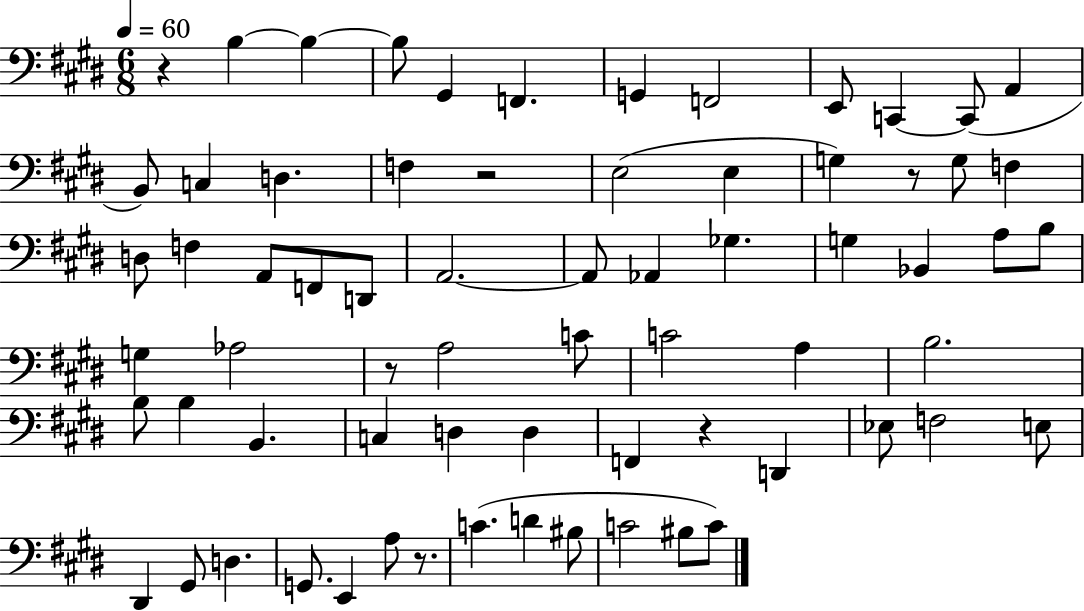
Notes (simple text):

R/q B3/q B3/q B3/e G#2/q F2/q. G2/q F2/h E2/e C2/q C2/e A2/q B2/e C3/q D3/q. F3/q R/h E3/h E3/q G3/q R/e G3/e F3/q D3/e F3/q A2/e F2/e D2/e A2/h. A2/e Ab2/q Gb3/q. G3/q Bb2/q A3/e B3/e G3/q Ab3/h R/e A3/h C4/e C4/h A3/q B3/h. B3/e B3/q B2/q. C3/q D3/q D3/q F2/q R/q D2/q Eb3/e F3/h E3/e D#2/q G#2/e D3/q. G2/e. E2/q A3/e R/e. C4/q. D4/q B#3/e C4/h B#3/e C4/e